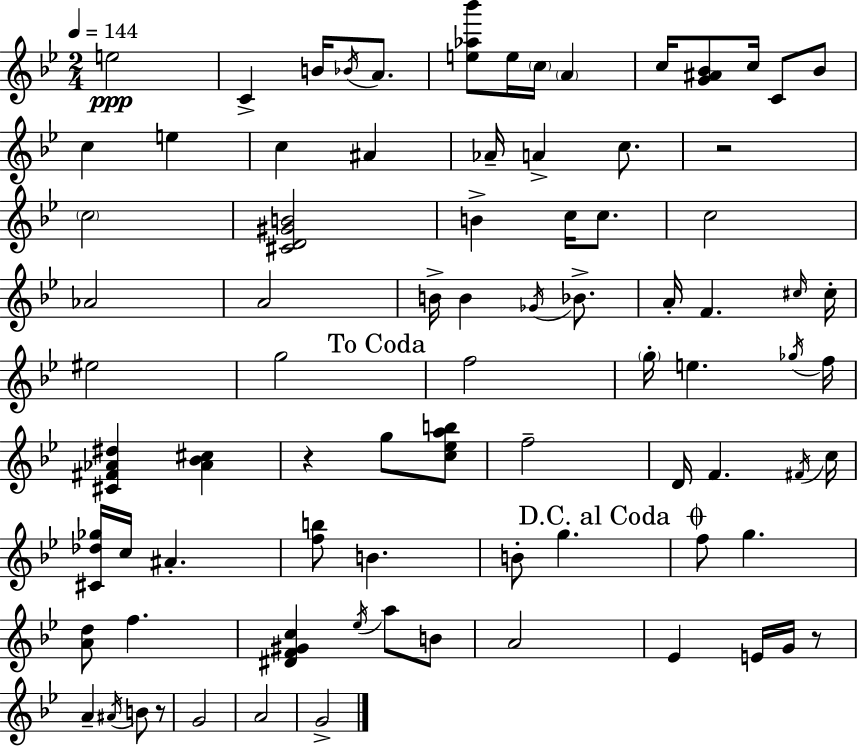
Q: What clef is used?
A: treble